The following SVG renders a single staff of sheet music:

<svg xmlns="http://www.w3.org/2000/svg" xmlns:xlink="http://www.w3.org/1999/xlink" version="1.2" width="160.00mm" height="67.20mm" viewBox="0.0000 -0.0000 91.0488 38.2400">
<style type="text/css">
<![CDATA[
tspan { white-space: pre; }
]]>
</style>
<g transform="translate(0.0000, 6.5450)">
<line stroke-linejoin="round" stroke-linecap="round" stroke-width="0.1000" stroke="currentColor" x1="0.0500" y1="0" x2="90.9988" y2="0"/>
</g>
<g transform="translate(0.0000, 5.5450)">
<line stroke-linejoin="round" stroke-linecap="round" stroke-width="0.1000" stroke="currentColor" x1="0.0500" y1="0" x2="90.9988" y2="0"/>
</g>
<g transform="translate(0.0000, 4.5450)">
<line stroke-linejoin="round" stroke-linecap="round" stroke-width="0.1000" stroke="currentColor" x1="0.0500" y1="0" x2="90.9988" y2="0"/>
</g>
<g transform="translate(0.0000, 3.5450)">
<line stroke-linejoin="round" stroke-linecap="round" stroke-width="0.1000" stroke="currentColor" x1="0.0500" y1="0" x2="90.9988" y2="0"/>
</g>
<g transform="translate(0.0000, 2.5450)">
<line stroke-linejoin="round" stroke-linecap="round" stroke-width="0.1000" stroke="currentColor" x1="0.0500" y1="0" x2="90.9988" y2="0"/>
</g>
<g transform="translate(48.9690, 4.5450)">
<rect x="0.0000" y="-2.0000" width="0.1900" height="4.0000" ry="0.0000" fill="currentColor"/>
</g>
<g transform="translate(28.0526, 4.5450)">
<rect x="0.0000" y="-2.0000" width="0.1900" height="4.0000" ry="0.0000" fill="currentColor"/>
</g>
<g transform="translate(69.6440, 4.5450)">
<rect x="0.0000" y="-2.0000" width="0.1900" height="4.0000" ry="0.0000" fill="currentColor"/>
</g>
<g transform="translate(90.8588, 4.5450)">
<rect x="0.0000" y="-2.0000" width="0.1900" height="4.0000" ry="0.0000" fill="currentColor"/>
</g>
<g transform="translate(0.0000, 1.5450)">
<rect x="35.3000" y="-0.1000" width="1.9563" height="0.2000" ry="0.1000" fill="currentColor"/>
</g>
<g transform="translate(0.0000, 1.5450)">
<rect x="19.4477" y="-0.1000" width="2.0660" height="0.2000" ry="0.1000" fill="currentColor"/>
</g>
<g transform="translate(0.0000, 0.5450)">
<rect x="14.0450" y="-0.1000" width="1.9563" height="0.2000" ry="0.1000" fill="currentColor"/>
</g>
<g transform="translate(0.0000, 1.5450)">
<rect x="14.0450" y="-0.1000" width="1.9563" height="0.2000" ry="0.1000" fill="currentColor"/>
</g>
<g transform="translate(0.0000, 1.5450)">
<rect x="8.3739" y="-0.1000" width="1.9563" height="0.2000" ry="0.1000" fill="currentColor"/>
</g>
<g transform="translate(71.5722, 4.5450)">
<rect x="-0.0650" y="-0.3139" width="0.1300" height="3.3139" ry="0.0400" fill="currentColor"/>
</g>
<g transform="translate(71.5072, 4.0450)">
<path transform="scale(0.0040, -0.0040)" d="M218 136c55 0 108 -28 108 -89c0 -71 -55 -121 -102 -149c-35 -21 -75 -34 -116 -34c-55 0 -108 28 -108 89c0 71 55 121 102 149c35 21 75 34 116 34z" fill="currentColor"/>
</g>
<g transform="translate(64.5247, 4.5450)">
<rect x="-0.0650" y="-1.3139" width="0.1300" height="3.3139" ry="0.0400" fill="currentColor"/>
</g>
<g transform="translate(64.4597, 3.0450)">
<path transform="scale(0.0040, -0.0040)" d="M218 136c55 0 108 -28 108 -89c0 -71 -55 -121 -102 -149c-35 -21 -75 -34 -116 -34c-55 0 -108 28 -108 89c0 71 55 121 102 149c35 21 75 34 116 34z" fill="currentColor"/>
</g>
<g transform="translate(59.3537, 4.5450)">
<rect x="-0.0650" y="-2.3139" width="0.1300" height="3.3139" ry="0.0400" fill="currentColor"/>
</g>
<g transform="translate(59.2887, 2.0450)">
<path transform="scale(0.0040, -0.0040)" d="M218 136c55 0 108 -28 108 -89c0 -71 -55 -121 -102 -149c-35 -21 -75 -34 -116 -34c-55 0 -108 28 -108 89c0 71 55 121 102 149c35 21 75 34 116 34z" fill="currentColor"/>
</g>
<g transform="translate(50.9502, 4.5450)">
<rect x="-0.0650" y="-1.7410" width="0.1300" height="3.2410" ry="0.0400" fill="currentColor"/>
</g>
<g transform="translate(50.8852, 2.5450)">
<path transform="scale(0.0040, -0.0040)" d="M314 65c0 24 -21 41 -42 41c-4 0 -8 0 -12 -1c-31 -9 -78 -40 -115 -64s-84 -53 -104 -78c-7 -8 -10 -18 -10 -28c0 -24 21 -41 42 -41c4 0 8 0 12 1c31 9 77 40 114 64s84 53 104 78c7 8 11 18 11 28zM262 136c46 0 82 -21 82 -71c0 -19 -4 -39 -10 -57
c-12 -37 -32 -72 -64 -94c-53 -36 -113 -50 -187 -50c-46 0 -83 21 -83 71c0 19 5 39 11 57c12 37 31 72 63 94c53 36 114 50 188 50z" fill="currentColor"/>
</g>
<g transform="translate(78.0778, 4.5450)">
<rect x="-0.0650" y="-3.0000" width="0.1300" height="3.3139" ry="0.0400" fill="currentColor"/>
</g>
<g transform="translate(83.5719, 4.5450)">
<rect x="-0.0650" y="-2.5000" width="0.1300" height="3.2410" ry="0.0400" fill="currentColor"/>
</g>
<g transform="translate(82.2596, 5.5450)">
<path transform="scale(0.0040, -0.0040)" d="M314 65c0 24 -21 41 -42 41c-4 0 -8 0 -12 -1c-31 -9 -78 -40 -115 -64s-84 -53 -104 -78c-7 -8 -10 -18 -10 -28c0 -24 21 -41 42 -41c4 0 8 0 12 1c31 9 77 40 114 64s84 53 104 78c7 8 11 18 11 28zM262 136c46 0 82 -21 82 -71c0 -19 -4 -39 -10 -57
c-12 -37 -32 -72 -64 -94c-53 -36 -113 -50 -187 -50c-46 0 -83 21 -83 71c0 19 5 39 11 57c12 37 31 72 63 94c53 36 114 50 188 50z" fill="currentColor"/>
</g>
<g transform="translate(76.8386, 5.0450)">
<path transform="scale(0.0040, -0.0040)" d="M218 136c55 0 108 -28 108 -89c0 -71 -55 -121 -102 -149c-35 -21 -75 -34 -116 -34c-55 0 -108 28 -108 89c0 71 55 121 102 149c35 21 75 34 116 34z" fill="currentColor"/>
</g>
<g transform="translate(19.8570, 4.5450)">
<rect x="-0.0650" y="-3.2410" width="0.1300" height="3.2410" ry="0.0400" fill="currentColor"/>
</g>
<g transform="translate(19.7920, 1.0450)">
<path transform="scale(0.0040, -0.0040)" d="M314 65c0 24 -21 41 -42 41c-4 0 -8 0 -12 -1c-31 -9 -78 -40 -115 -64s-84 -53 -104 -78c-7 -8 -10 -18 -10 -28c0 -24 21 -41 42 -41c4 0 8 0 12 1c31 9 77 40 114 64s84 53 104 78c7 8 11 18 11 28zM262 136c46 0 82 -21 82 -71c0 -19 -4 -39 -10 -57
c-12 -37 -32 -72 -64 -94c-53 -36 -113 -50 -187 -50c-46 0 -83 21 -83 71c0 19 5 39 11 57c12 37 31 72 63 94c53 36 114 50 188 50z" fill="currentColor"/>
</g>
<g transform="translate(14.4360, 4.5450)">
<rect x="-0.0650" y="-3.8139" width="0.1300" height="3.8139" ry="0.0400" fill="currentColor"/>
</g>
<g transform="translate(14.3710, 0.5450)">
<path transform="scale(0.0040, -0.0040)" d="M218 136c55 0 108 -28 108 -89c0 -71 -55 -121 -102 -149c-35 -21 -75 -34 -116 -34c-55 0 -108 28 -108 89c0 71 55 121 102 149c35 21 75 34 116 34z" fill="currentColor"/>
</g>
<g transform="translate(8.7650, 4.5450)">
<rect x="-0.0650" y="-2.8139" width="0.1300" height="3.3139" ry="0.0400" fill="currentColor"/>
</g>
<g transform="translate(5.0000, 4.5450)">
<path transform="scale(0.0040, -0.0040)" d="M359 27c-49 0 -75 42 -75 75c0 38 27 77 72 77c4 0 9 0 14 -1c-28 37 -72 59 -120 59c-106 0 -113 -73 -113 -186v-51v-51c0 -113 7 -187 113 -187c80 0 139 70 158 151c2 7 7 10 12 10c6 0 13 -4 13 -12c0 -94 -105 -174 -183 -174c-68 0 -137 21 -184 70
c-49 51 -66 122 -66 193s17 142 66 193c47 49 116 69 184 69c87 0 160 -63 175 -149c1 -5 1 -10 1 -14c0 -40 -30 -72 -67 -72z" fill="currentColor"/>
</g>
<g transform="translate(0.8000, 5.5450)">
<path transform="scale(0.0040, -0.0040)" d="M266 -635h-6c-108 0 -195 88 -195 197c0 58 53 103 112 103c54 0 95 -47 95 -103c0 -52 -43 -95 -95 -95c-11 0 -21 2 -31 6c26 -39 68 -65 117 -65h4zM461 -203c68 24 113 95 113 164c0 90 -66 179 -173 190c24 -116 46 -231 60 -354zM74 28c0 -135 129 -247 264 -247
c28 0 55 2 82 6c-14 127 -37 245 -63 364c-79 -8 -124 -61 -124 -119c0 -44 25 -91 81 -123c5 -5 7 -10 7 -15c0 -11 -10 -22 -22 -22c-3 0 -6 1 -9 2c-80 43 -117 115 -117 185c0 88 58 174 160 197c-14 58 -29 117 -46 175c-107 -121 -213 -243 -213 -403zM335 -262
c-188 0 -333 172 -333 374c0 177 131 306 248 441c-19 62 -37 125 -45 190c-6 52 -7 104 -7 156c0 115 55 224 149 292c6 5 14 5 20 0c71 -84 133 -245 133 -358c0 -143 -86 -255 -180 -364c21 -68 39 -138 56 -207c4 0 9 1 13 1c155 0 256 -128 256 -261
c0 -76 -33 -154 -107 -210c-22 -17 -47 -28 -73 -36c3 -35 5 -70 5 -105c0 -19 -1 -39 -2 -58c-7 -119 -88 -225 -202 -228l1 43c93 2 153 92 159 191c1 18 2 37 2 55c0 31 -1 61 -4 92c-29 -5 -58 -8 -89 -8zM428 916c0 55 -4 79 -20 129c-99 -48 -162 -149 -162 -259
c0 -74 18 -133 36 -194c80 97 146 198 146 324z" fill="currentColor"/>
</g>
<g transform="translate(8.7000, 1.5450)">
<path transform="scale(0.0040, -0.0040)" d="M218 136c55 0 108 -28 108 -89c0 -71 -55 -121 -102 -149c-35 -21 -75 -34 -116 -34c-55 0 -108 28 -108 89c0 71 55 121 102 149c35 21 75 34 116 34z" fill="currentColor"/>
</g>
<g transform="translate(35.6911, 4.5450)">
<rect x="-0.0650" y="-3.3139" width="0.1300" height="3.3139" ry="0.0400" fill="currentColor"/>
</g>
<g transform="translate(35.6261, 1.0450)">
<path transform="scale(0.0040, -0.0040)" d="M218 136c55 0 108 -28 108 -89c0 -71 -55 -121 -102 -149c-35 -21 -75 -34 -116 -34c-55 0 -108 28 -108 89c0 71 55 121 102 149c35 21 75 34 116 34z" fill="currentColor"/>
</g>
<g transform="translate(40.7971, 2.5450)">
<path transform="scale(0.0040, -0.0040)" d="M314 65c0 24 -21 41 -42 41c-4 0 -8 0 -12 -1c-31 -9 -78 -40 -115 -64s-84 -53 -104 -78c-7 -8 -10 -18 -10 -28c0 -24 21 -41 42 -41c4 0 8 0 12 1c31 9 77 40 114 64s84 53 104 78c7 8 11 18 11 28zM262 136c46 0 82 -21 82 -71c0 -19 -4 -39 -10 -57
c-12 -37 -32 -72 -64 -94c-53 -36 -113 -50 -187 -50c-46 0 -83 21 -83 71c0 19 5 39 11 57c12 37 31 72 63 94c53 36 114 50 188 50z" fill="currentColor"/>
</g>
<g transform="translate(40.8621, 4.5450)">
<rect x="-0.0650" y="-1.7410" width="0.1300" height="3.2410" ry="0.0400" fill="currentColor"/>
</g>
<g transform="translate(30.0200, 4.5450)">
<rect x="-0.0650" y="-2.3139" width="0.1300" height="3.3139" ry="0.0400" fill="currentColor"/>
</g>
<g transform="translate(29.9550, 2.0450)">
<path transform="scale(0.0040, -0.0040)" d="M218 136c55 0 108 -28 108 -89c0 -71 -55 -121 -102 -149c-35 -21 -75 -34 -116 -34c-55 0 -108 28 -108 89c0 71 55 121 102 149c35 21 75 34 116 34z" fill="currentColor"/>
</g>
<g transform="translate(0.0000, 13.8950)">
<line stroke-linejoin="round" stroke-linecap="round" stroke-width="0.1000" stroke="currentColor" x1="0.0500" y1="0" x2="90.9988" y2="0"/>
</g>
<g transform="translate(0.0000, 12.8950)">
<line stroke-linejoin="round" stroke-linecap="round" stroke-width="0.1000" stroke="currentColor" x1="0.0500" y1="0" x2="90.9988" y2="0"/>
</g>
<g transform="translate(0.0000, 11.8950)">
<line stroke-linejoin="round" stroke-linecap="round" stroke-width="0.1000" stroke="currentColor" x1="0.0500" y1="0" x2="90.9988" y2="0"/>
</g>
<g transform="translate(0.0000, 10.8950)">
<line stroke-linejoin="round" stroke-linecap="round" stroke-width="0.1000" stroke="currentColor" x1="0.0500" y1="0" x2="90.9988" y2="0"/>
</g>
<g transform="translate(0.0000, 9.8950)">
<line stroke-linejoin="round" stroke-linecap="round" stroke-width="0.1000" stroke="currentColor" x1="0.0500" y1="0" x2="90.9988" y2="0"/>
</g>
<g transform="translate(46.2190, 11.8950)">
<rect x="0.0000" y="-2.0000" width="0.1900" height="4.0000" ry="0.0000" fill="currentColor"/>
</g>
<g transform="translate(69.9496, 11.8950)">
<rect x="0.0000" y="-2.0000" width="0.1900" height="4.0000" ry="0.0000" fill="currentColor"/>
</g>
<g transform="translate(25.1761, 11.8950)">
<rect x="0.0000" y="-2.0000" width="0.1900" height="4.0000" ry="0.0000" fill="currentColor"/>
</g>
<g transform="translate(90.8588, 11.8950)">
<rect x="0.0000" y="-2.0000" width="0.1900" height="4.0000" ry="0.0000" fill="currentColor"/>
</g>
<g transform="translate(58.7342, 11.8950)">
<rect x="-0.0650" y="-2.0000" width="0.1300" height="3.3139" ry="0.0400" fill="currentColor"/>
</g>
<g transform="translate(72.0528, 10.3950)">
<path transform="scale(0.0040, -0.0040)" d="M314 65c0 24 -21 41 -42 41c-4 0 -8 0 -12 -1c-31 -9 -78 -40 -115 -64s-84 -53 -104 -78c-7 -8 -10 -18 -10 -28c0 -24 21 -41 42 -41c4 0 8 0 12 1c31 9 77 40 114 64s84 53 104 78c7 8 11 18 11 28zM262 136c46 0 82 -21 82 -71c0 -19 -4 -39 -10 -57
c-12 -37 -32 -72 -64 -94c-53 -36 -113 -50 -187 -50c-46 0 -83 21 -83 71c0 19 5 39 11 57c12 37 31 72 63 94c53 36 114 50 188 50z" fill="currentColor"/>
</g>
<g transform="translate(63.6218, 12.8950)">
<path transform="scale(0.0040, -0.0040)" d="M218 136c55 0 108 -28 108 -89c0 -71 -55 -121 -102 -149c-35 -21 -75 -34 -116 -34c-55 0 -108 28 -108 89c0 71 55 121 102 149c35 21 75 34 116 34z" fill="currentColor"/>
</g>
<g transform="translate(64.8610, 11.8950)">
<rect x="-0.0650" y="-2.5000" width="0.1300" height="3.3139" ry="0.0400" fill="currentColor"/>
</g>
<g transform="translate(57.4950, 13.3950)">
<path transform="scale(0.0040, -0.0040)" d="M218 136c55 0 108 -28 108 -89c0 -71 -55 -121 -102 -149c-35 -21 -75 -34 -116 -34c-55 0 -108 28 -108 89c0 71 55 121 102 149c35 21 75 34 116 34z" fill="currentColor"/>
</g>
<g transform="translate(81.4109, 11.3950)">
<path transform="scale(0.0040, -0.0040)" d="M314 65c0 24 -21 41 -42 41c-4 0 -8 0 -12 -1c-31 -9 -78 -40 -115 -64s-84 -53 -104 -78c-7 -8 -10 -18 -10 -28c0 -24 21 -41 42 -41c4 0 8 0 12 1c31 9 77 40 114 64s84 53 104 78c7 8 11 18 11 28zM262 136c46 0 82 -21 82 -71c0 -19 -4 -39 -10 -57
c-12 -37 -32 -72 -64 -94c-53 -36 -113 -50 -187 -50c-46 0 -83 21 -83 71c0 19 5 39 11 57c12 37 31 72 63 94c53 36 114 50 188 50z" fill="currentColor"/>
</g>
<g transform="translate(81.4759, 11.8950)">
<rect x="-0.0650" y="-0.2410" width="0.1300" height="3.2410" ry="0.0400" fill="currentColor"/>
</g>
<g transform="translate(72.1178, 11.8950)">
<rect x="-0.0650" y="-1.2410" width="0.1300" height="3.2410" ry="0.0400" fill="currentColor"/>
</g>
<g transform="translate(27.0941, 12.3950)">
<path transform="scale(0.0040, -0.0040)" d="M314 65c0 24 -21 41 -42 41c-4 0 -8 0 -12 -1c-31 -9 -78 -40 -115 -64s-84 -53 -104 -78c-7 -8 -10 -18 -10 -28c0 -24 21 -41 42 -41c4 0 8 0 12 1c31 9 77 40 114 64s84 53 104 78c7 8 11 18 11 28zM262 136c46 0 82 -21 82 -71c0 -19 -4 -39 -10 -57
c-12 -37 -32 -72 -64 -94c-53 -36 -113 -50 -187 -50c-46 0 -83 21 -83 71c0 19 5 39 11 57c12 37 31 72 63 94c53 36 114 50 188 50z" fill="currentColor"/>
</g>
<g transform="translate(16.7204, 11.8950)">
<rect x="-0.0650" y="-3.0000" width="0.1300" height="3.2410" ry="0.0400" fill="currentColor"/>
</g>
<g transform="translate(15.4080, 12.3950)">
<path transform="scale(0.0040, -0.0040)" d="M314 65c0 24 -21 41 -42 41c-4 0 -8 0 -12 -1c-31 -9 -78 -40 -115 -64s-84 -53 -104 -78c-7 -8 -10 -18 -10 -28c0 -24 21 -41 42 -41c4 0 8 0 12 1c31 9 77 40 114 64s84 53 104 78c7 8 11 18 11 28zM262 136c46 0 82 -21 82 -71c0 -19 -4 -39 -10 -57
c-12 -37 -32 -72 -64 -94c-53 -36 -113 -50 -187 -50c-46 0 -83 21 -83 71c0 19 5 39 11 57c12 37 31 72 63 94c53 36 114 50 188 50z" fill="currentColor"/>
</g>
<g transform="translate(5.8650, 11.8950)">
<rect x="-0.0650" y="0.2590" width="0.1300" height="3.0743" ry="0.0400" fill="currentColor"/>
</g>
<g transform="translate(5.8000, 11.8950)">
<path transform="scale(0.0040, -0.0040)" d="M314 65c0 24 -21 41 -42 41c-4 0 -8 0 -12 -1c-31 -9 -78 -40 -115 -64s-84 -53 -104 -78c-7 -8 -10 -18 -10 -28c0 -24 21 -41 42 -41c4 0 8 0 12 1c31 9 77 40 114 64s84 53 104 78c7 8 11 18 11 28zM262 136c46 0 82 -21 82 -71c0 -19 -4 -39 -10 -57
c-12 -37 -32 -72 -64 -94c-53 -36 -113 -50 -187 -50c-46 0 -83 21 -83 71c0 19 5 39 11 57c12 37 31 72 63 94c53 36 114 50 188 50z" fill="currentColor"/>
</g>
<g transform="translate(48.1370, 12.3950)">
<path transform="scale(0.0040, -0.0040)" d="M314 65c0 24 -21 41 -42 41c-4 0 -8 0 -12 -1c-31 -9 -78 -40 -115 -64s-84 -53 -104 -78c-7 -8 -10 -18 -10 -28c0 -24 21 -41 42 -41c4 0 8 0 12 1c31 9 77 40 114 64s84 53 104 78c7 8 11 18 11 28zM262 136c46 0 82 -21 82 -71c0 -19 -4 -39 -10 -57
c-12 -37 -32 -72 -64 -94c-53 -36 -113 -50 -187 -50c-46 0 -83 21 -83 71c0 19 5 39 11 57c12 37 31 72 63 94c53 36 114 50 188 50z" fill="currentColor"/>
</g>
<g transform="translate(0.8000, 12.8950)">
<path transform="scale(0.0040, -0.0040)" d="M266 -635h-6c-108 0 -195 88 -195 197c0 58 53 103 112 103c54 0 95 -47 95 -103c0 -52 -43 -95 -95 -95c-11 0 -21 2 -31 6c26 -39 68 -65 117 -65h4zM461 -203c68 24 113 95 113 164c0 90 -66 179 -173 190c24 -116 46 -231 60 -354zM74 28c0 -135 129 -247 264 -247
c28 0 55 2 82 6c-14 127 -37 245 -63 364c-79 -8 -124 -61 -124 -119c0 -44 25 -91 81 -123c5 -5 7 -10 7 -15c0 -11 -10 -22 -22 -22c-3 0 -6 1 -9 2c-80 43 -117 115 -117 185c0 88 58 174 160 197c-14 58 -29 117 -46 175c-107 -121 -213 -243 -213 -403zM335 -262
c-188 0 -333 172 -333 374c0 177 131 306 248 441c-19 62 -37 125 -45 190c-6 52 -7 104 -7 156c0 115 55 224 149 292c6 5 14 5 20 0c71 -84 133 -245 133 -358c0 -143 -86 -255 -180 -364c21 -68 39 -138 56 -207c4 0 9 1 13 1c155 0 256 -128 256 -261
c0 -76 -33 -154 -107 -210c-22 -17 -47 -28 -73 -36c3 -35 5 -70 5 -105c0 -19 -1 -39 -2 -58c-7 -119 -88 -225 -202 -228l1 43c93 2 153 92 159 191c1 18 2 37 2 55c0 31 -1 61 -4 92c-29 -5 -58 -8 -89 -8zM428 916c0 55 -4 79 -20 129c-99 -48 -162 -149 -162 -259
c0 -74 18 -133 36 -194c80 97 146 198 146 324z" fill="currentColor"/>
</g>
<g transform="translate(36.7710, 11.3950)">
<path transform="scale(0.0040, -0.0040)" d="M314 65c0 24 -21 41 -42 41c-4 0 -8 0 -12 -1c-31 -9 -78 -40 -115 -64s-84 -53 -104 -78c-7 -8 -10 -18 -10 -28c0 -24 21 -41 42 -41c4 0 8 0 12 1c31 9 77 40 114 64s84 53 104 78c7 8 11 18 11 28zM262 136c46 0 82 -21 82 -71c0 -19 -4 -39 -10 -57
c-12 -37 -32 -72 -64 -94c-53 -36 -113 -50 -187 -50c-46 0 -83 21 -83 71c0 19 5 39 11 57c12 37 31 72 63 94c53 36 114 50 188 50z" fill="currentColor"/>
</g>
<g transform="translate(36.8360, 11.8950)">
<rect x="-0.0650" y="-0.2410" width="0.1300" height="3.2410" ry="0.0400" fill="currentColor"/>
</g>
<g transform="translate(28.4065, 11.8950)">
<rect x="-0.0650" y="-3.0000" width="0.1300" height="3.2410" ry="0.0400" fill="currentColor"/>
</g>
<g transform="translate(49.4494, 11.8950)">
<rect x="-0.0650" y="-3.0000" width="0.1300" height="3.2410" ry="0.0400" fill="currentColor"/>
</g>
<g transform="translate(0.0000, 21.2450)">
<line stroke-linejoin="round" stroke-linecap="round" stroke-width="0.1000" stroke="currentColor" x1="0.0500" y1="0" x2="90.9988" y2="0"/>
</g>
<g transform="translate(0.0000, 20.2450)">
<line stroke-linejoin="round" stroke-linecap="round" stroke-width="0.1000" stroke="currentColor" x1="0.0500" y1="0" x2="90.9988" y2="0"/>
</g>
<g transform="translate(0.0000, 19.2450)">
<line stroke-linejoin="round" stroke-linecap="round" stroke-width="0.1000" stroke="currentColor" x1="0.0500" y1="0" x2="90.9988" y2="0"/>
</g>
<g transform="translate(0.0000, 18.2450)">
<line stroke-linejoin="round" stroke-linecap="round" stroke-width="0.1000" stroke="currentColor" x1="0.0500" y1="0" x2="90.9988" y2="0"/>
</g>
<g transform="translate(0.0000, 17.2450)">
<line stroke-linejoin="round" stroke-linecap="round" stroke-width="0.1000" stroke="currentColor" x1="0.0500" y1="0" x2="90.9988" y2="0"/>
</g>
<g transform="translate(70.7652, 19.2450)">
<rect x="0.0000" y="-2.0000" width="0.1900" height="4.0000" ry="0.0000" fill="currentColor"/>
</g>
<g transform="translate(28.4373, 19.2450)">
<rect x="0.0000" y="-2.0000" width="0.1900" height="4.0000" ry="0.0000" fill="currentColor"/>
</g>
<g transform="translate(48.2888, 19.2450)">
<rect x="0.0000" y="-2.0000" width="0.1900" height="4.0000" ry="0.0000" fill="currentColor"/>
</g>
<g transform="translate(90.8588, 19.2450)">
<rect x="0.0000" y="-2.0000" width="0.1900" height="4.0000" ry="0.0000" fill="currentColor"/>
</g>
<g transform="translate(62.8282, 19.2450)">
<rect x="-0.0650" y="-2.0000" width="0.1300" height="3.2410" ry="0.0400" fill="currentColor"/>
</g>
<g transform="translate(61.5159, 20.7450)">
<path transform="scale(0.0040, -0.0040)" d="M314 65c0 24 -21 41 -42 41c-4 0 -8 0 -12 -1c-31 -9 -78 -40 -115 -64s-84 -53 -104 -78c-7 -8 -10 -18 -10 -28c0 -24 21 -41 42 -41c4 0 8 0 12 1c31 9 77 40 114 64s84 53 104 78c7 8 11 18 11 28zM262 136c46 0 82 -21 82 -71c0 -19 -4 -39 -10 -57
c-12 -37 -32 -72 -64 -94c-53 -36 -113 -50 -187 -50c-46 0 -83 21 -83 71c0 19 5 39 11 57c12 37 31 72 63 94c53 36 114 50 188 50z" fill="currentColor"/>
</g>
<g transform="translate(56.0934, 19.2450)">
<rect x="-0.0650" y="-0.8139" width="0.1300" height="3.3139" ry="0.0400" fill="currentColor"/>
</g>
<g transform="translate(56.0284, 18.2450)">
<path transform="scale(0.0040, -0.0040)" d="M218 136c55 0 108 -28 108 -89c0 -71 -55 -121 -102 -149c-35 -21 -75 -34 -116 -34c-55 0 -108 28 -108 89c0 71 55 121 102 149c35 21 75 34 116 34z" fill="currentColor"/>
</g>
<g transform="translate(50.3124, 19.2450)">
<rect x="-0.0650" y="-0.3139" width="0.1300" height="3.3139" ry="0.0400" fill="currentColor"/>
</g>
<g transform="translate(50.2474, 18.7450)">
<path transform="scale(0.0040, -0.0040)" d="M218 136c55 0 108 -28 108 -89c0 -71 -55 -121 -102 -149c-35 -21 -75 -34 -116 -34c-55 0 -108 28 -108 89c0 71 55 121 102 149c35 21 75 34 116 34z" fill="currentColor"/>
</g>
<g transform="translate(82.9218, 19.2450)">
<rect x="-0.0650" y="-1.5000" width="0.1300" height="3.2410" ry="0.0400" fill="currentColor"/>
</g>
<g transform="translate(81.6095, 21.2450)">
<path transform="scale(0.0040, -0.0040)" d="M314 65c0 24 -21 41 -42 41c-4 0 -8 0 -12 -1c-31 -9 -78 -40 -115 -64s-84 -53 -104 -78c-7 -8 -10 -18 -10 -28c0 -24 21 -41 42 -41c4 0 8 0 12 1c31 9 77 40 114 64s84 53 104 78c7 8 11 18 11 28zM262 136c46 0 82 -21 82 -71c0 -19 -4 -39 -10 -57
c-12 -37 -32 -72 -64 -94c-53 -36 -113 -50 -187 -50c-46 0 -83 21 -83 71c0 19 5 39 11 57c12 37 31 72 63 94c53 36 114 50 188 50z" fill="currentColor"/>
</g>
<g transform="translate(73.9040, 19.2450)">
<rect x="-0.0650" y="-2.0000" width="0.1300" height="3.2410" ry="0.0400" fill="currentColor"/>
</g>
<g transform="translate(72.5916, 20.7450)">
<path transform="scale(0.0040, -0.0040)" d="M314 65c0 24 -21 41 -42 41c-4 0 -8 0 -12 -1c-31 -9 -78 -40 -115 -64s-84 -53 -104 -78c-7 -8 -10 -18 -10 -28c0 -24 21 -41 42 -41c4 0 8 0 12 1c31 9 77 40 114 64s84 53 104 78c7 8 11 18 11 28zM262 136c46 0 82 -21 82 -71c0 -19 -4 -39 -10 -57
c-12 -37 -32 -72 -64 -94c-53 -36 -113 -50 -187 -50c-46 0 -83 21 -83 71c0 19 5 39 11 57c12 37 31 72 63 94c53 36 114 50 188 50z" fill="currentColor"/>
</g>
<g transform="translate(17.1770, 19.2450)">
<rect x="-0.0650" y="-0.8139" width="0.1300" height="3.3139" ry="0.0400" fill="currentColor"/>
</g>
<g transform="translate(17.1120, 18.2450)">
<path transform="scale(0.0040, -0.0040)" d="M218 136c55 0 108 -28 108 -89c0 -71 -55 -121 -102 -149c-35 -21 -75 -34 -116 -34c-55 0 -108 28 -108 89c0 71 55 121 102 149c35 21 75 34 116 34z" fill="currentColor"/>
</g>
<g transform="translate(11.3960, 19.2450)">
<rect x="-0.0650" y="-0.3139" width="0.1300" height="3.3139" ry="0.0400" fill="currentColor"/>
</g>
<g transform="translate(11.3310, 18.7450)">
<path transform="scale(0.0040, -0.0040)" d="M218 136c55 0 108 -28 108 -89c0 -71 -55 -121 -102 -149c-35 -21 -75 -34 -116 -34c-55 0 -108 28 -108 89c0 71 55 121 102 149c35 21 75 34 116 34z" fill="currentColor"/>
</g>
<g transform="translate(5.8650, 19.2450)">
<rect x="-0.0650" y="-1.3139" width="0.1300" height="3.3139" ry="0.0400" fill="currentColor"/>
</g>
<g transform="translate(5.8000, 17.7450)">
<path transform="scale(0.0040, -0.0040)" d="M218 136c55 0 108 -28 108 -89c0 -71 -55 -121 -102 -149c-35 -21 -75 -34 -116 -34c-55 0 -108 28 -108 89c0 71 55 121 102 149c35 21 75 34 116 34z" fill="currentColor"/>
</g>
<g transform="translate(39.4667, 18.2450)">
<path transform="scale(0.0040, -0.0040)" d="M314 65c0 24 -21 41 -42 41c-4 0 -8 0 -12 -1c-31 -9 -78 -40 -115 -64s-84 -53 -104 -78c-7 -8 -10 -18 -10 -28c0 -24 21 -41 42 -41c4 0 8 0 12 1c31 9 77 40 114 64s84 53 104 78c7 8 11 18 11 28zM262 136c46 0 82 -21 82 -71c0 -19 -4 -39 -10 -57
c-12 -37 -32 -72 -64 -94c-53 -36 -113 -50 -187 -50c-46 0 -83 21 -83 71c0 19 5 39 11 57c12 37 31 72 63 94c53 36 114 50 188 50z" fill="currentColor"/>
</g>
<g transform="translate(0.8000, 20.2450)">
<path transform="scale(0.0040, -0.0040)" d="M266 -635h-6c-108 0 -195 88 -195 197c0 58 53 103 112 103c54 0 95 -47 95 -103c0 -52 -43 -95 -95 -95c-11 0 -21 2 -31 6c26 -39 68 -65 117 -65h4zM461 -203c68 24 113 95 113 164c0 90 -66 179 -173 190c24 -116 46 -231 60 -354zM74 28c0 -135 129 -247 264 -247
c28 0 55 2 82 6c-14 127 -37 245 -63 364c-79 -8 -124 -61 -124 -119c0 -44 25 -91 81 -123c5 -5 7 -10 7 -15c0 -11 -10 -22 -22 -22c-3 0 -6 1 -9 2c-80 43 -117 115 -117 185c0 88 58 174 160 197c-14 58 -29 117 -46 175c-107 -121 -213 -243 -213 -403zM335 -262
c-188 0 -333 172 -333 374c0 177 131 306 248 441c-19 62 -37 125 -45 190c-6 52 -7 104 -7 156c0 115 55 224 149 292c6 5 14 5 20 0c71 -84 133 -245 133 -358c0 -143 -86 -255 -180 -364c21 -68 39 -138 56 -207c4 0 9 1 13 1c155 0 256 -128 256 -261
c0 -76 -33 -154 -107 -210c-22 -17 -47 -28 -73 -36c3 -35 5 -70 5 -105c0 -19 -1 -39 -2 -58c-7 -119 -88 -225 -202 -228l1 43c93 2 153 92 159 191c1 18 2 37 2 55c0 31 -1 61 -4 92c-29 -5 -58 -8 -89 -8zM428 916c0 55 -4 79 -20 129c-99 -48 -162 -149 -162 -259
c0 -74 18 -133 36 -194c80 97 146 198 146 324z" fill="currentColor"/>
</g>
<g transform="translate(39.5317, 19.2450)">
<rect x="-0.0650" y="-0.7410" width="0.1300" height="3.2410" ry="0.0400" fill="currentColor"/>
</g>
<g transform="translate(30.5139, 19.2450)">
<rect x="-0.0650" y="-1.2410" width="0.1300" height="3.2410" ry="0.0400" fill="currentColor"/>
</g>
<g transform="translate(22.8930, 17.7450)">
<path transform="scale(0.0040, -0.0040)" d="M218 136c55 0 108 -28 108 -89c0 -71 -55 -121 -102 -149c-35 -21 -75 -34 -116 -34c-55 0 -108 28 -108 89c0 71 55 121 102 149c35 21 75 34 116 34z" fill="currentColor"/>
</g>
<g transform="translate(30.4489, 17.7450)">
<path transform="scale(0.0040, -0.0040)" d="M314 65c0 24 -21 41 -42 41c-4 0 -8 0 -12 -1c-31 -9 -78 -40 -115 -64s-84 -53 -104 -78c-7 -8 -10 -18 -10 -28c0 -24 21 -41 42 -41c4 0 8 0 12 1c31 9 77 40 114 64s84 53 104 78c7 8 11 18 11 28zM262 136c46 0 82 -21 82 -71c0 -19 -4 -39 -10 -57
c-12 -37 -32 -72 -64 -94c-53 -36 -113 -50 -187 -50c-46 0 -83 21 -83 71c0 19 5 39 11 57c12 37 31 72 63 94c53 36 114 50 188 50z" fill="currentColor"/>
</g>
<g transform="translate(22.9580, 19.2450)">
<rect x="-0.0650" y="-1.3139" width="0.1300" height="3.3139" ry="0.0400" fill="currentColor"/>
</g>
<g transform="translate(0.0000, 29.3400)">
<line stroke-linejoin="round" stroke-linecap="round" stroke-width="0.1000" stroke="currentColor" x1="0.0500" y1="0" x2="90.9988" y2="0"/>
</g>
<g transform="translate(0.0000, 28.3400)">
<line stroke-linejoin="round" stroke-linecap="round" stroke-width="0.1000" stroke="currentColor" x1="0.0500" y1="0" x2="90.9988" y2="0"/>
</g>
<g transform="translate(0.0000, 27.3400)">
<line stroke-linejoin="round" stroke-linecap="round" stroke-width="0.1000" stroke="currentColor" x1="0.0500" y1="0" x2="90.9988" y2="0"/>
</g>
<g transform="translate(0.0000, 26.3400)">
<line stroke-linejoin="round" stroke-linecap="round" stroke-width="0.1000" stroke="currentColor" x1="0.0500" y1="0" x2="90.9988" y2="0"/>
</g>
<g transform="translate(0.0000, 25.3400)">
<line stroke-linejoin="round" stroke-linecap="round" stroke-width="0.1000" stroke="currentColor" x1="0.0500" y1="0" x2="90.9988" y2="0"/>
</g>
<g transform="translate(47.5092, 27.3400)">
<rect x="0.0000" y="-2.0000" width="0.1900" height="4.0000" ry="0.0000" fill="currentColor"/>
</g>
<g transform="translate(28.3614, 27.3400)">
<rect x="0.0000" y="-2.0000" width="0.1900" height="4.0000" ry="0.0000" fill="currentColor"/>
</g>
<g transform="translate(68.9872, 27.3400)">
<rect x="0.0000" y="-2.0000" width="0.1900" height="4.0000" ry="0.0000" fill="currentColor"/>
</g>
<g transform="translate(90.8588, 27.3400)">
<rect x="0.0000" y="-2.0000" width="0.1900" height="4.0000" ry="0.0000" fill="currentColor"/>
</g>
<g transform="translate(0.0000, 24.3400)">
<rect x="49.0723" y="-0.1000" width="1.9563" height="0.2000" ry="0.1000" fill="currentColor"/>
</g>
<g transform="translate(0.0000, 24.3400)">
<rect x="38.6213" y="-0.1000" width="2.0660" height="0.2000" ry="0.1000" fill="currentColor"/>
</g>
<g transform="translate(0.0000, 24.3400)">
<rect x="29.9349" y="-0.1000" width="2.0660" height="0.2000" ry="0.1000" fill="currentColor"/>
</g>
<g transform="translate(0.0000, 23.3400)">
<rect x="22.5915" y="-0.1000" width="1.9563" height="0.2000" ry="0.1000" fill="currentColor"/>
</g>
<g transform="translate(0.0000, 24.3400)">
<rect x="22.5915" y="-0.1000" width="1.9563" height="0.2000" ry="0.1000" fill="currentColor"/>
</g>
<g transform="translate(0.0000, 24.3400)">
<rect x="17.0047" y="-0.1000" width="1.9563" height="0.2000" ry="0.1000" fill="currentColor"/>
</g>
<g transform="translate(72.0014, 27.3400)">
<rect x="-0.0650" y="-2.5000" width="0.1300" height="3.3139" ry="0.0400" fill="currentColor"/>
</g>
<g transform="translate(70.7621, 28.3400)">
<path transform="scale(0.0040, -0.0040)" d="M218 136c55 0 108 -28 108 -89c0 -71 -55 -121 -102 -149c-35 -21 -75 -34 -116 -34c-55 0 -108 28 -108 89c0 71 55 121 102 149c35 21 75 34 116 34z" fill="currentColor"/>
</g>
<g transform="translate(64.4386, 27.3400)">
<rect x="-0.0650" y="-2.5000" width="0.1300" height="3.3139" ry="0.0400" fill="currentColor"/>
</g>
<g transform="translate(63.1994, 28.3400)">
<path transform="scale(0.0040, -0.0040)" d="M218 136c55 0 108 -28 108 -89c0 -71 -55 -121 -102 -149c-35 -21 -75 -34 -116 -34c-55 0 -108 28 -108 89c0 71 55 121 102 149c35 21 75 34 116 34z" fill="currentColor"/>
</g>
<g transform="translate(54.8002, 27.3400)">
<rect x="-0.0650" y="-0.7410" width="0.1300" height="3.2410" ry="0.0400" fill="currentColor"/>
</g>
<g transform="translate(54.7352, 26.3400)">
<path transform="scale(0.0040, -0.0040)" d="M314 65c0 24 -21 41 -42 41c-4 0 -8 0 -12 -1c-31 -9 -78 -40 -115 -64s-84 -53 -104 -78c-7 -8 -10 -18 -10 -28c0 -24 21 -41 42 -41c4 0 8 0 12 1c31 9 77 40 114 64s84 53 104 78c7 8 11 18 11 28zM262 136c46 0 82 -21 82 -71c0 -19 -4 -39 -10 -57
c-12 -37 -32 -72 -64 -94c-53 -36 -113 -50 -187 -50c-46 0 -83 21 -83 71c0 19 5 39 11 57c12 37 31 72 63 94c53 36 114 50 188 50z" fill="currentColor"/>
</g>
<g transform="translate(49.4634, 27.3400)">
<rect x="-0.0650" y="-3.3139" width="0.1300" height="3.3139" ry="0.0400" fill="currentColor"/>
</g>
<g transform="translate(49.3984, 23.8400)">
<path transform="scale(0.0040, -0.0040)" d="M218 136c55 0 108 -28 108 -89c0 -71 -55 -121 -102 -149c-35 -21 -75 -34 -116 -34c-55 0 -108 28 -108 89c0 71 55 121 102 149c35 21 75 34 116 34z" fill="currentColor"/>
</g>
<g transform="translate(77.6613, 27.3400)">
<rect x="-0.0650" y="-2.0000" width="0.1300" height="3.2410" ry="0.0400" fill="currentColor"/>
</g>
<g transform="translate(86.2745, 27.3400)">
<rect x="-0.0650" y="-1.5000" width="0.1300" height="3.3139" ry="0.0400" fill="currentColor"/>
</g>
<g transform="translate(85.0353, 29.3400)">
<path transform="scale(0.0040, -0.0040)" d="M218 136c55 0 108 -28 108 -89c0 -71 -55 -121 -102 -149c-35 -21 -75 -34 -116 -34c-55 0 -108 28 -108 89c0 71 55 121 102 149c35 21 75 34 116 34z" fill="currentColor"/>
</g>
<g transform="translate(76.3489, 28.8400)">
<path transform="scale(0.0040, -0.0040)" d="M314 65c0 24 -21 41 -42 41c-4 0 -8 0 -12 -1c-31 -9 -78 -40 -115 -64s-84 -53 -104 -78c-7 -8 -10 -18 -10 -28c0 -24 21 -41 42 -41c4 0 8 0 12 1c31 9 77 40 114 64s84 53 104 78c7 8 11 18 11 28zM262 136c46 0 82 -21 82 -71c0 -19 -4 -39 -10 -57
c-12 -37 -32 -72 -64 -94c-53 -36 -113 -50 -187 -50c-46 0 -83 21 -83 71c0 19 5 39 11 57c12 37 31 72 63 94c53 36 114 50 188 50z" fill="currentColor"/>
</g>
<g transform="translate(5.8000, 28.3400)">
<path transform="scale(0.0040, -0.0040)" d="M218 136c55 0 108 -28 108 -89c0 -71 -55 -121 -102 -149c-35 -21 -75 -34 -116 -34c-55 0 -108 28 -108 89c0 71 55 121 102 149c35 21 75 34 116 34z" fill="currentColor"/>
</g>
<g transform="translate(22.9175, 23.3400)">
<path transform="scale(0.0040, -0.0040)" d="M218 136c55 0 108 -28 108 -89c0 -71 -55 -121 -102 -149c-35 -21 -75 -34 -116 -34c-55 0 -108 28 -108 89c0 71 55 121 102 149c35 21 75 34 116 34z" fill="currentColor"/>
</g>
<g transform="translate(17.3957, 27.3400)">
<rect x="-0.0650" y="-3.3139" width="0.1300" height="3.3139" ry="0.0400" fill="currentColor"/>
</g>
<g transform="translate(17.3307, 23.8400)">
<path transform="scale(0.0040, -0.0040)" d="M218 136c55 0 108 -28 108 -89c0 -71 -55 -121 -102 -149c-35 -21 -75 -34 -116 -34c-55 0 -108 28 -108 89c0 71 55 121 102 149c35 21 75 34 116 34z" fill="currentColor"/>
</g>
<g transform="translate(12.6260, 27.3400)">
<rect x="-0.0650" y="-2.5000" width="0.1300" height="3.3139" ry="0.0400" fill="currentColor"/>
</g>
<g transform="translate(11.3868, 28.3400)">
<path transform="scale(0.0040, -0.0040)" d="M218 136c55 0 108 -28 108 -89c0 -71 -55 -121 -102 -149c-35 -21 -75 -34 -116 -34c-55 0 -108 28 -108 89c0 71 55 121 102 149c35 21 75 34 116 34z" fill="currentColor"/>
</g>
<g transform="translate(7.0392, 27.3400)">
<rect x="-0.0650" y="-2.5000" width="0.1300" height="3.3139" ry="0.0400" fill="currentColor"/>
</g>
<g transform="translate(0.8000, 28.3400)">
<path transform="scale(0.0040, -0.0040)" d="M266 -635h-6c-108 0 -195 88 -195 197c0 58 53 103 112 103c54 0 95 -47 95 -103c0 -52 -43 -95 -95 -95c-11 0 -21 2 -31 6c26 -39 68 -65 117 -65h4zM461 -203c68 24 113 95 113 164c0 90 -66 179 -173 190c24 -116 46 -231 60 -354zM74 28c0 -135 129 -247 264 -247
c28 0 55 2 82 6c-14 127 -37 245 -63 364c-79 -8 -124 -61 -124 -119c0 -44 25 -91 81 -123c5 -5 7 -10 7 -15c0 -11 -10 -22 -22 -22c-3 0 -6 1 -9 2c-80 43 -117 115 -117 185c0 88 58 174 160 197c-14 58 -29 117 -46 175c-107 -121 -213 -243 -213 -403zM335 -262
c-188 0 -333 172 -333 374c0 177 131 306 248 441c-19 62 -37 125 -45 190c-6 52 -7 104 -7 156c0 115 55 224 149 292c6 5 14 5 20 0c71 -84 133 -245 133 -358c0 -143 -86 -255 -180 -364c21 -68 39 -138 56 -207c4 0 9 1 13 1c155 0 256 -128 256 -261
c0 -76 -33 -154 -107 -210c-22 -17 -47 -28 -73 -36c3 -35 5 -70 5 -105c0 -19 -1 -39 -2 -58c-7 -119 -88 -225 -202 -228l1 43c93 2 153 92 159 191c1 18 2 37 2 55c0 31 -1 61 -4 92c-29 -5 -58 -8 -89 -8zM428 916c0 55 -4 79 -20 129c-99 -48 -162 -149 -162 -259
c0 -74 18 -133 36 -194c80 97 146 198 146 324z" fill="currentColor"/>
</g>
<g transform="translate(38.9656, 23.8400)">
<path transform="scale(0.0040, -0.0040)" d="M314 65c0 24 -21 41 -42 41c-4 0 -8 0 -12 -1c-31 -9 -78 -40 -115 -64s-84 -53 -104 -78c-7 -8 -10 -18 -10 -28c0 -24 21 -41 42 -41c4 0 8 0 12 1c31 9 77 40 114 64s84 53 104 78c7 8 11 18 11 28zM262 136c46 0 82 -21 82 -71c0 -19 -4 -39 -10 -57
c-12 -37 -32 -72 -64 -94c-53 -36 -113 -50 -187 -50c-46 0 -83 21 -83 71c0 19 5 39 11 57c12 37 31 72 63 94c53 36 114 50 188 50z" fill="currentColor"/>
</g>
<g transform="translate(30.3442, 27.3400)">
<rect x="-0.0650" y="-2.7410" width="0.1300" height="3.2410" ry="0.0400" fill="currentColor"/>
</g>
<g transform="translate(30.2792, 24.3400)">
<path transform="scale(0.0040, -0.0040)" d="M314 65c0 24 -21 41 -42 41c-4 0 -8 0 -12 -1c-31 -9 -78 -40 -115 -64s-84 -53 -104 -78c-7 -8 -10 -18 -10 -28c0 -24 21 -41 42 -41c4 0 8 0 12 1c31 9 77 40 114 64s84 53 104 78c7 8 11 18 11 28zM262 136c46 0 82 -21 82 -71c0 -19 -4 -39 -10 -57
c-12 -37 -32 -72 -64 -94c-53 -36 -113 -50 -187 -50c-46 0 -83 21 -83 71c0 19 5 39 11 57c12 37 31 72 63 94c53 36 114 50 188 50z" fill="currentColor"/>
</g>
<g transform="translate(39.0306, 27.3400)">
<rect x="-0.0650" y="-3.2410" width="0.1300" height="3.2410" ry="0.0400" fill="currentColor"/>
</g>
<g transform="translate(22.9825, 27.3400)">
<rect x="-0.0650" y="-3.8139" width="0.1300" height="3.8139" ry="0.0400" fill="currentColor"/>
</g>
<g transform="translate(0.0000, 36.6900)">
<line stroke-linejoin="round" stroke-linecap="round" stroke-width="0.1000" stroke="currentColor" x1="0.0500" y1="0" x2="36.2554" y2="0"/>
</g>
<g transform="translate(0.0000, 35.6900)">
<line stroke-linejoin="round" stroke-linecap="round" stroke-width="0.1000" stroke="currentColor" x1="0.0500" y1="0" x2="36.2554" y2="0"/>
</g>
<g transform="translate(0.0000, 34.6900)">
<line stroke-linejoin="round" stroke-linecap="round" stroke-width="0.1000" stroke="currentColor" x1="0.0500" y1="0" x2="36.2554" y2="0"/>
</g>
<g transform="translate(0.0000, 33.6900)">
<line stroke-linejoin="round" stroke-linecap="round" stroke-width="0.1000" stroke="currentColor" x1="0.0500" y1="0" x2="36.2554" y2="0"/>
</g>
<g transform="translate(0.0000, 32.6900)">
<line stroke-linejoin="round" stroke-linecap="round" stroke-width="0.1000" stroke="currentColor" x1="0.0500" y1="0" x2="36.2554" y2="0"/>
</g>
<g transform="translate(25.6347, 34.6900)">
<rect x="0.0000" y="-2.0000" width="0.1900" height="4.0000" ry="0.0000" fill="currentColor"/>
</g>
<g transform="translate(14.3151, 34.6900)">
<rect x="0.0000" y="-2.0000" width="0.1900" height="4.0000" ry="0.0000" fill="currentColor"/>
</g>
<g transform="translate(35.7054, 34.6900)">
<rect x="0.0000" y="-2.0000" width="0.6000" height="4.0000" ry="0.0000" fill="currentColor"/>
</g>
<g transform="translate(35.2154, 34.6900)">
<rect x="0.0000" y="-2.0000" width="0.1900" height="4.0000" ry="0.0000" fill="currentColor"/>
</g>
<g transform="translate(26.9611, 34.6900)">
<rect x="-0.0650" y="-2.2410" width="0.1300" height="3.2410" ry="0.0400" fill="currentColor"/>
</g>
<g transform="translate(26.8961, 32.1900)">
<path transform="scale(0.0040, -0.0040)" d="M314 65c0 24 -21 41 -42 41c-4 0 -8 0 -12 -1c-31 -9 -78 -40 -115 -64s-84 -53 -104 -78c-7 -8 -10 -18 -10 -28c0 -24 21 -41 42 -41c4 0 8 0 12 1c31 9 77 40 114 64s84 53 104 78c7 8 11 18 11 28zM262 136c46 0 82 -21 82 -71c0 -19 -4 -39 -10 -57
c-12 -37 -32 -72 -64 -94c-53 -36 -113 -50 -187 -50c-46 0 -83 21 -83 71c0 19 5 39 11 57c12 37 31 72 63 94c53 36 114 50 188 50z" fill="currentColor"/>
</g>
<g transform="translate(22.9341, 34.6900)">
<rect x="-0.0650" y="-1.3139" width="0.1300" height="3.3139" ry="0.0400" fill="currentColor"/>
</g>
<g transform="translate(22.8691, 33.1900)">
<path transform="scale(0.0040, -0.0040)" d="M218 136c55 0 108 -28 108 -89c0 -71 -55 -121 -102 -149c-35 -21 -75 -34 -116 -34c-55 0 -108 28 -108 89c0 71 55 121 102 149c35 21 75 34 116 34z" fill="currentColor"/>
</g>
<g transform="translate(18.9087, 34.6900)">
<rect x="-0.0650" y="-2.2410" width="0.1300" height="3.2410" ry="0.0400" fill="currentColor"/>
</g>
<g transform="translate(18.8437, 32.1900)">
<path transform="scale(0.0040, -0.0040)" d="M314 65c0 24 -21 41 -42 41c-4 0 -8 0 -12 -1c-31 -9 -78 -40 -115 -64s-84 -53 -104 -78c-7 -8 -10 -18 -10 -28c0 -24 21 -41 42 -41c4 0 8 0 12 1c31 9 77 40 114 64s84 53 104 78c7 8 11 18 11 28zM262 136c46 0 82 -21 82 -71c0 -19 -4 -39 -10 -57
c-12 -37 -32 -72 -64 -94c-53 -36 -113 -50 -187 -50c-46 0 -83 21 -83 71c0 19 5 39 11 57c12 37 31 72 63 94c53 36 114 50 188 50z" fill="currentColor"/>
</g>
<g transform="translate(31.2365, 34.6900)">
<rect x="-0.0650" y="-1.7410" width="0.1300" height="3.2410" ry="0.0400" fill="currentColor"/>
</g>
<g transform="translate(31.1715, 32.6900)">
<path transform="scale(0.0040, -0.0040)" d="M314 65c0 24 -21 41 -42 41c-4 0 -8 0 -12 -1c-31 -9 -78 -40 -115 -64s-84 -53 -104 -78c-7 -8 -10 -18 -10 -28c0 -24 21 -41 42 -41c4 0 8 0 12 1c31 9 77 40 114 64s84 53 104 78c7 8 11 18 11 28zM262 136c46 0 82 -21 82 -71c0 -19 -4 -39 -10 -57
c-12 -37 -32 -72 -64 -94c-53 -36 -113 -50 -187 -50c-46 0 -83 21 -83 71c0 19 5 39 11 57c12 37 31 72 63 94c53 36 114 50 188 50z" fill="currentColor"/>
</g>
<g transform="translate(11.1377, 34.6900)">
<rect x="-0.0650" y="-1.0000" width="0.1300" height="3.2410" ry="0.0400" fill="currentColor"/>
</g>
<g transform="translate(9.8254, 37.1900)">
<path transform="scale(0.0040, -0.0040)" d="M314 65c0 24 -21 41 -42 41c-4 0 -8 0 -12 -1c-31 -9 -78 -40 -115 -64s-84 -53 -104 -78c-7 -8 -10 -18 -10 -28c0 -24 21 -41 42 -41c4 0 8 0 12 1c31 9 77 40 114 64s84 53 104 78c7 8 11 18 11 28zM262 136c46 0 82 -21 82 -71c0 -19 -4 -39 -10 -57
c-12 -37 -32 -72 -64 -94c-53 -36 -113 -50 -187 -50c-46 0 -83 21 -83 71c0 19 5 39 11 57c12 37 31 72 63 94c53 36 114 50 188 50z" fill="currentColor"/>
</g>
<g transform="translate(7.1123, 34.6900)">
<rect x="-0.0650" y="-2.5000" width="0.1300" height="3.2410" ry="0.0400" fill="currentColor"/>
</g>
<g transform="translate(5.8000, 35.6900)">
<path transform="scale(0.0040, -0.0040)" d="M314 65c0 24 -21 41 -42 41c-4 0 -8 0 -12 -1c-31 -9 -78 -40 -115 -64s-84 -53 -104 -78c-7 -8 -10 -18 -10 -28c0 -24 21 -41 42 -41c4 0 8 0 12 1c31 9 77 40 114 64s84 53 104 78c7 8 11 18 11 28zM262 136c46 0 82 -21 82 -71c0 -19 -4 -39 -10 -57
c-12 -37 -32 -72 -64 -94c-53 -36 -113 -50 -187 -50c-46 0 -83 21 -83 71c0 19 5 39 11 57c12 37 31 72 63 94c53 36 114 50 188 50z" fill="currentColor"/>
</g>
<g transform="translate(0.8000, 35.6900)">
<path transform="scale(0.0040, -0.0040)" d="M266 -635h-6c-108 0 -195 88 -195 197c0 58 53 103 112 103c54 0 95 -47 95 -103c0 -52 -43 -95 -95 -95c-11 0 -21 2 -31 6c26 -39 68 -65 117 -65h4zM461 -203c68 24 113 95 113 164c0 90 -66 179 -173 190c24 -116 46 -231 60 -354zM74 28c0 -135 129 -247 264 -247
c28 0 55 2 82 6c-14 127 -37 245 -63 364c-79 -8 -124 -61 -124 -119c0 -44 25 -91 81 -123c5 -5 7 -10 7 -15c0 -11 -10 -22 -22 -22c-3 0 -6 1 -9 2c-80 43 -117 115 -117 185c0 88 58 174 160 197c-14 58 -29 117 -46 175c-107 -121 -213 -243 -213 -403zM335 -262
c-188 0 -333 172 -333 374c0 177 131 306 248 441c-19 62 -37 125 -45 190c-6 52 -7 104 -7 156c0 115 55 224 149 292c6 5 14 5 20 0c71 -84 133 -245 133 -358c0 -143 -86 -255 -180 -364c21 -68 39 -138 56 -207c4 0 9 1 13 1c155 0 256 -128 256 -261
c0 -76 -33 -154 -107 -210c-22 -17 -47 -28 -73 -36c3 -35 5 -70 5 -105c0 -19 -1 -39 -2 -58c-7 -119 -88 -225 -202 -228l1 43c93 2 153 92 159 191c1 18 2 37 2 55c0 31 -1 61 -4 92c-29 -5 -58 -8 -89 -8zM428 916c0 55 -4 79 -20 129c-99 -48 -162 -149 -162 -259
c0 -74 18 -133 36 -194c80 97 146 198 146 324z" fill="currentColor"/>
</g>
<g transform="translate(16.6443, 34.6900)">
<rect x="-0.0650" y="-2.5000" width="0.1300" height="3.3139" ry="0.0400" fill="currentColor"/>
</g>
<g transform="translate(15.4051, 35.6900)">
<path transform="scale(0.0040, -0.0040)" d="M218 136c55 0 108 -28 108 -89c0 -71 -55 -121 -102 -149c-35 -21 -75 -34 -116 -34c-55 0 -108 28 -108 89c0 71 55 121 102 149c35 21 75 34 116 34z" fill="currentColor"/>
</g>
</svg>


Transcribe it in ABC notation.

X:1
T:
M:C
L:1/8
K:C
a2 c'2 b4 | g2 b2 f4 | f4 g2 e2 | c2 A2 G4 |
B4 A4 | A4 c4 | A4 F2 G2 | e4 c4 |
e2 c2 d2 e2 | e4 d4 | c2 d2 F4 | F4 E4 |
G2 G2 b2 c'2 | a4 b4 | b2 d4 G2 | G2 F4 E2 |
G4 D4 | G2 g4 e2 | g4 f4 |]